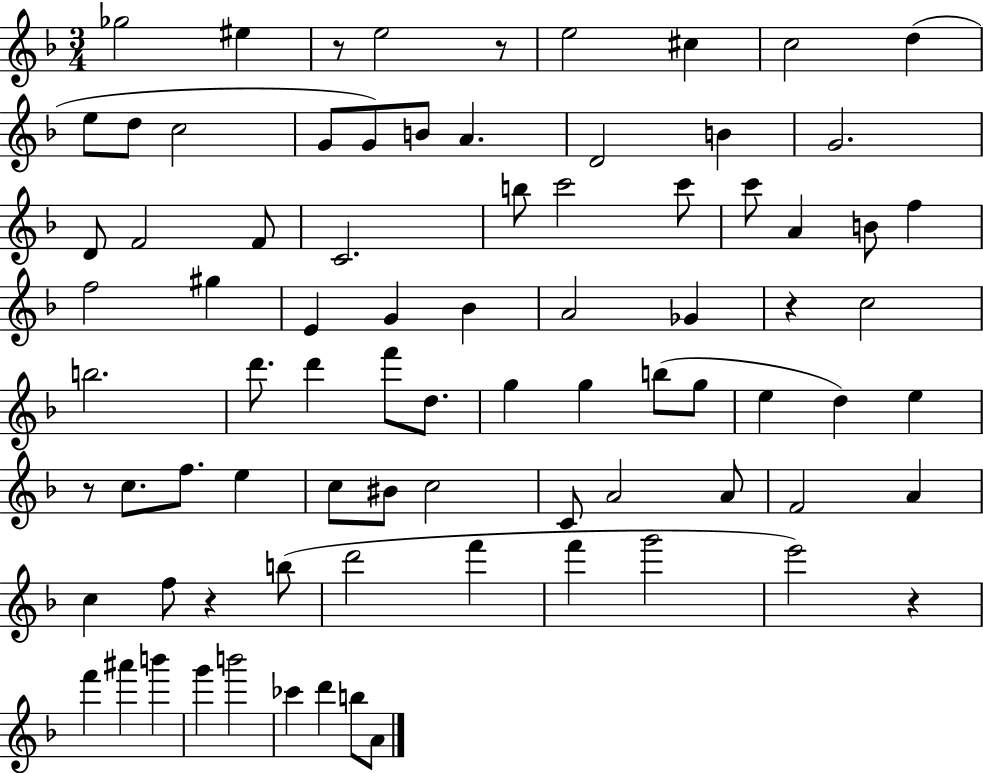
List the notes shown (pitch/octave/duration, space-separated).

Gb5/h E#5/q R/e E5/h R/e E5/h C#5/q C5/h D5/q E5/e D5/e C5/h G4/e G4/e B4/e A4/q. D4/h B4/q G4/h. D4/e F4/h F4/e C4/h. B5/e C6/h C6/e C6/e A4/q B4/e F5/q F5/h G#5/q E4/q G4/q Bb4/q A4/h Gb4/q R/q C5/h B5/h. D6/e. D6/q F6/e D5/e. G5/q G5/q B5/e G5/e E5/q D5/q E5/q R/e C5/e. F5/e. E5/q C5/e B#4/e C5/h C4/e A4/h A4/e F4/h A4/q C5/q F5/e R/q B5/e D6/h F6/q F6/q G6/h E6/h R/q F6/q A#6/q B6/q G6/q B6/h Cb6/q D6/q B5/e A4/e